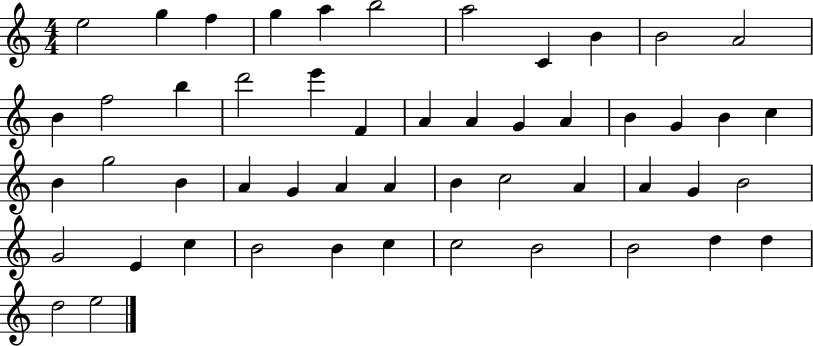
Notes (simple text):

E5/h G5/q F5/q G5/q A5/q B5/h A5/h C4/q B4/q B4/h A4/h B4/q F5/h B5/q D6/h E6/q F4/q A4/q A4/q G4/q A4/q B4/q G4/q B4/q C5/q B4/q G5/h B4/q A4/q G4/q A4/q A4/q B4/q C5/h A4/q A4/q G4/q B4/h G4/h E4/q C5/q B4/h B4/q C5/q C5/h B4/h B4/h D5/q D5/q D5/h E5/h